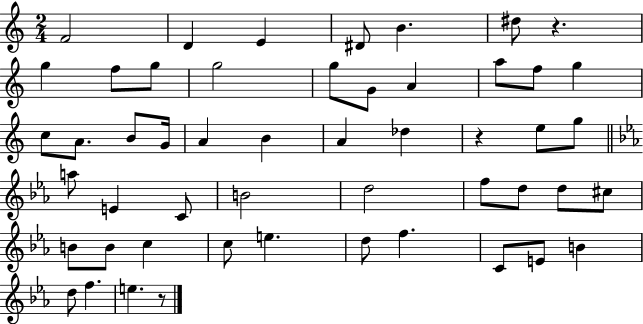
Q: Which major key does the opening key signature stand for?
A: C major